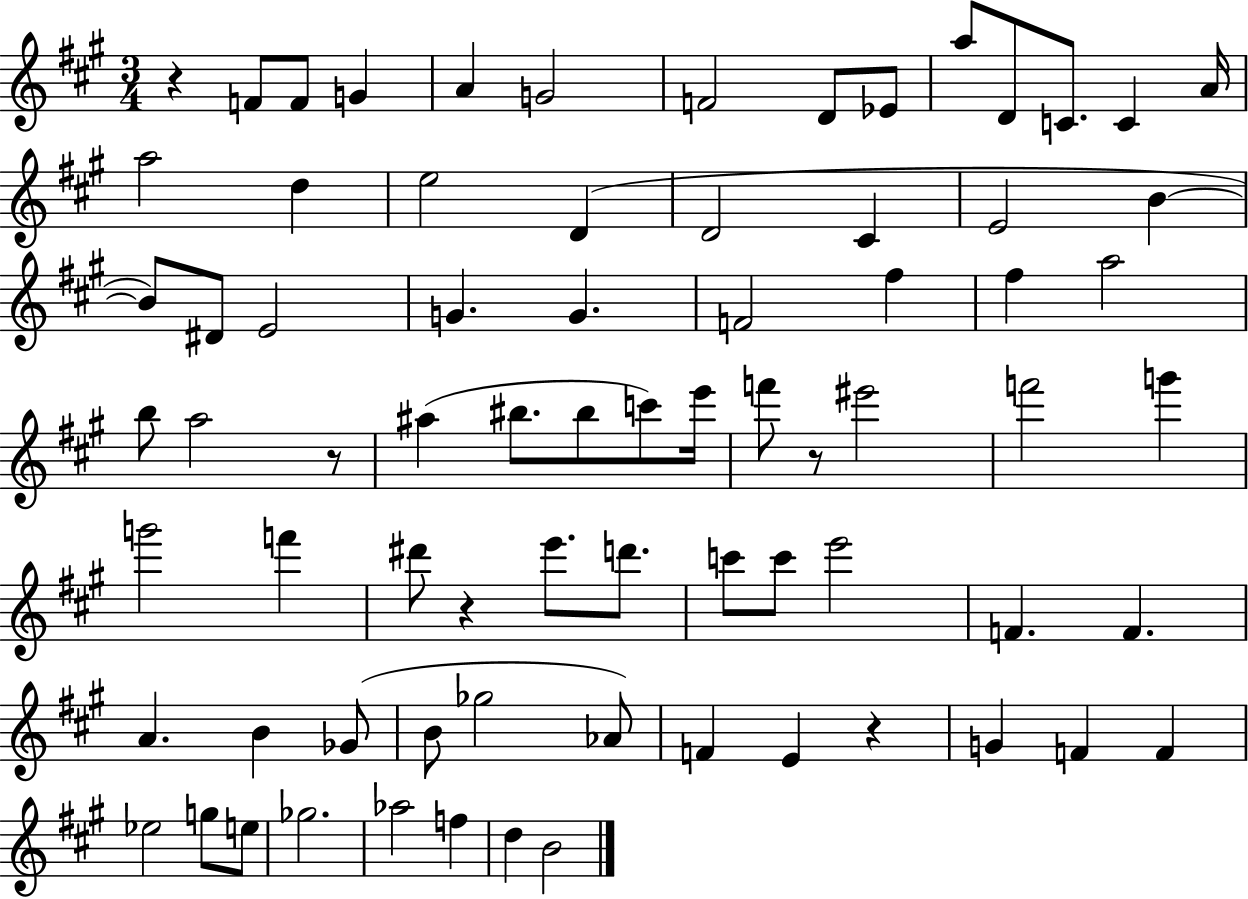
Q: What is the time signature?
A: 3/4